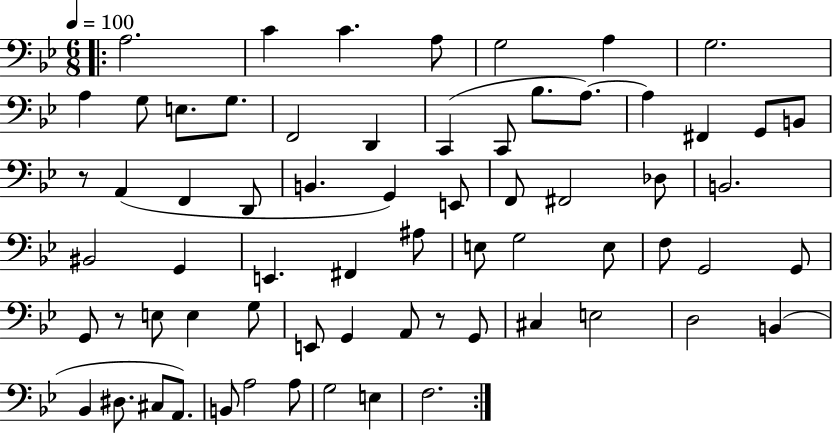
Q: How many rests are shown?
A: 3